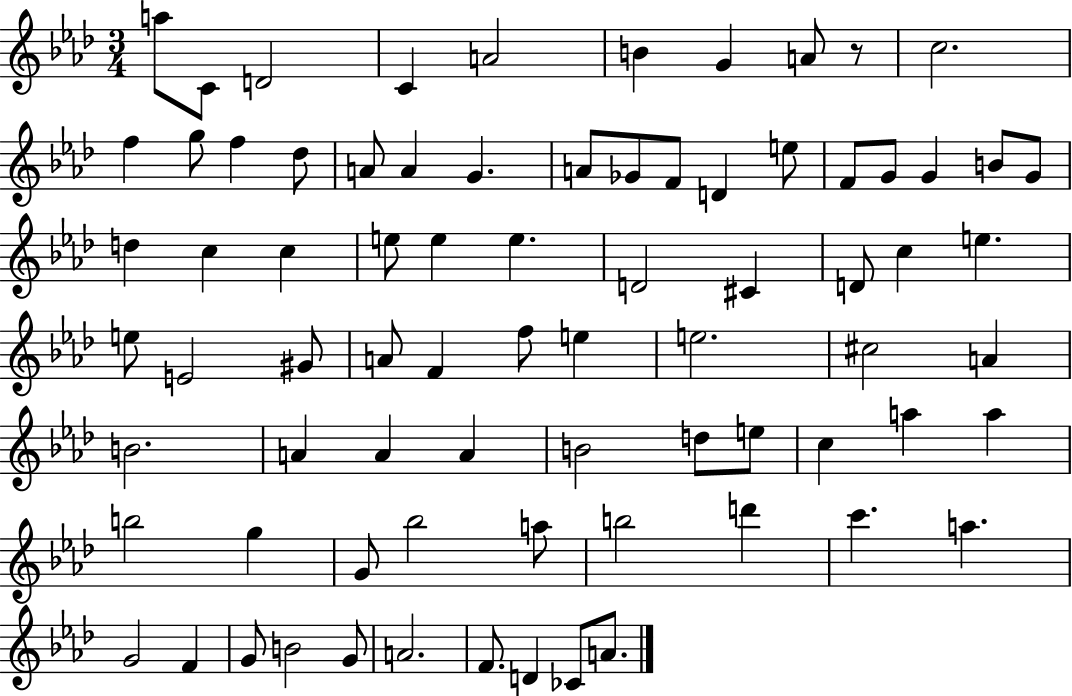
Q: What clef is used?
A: treble